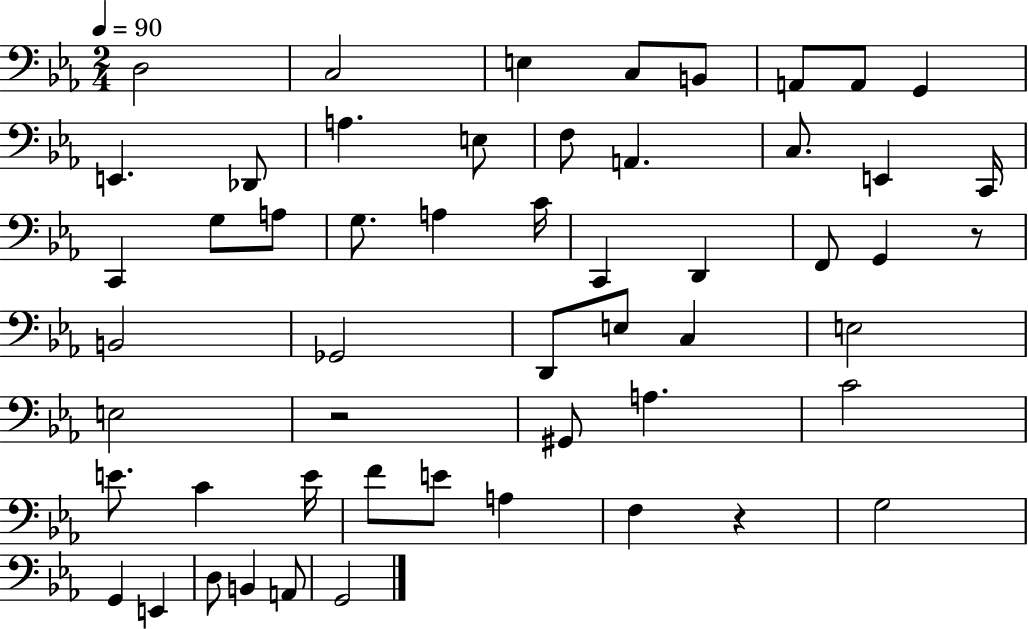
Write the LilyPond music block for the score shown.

{
  \clef bass
  \numericTimeSignature
  \time 2/4
  \key ees \major
  \tempo 4 = 90
  d2 | c2 | e4 c8 b,8 | a,8 a,8 g,4 | \break e,4. des,8 | a4. e8 | f8 a,4. | c8. e,4 c,16 | \break c,4 g8 a8 | g8. a4 c'16 | c,4 d,4 | f,8 g,4 r8 | \break b,2 | ges,2 | d,8 e8 c4 | e2 | \break e2 | r2 | gis,8 a4. | c'2 | \break e'8. c'4 e'16 | f'8 e'8 a4 | f4 r4 | g2 | \break g,4 e,4 | d8 b,4 a,8 | g,2 | \bar "|."
}